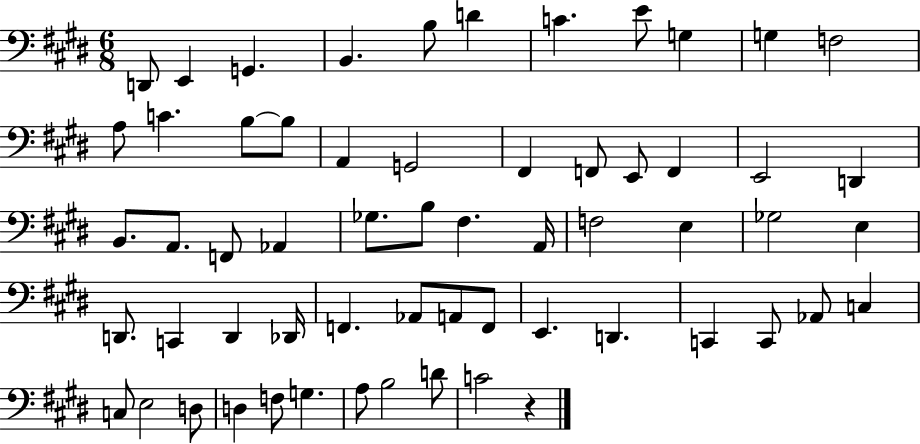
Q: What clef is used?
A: bass